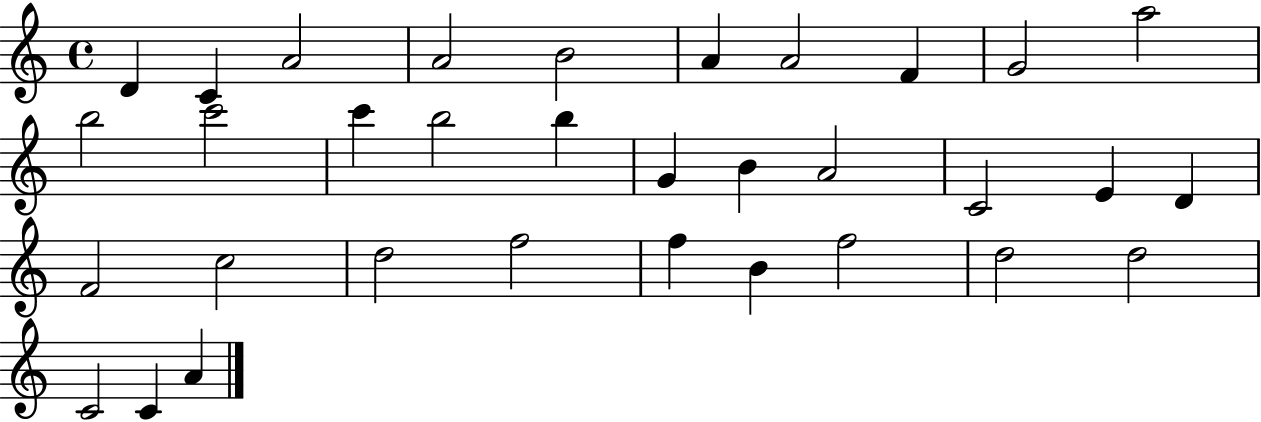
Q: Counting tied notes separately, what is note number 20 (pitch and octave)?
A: E4